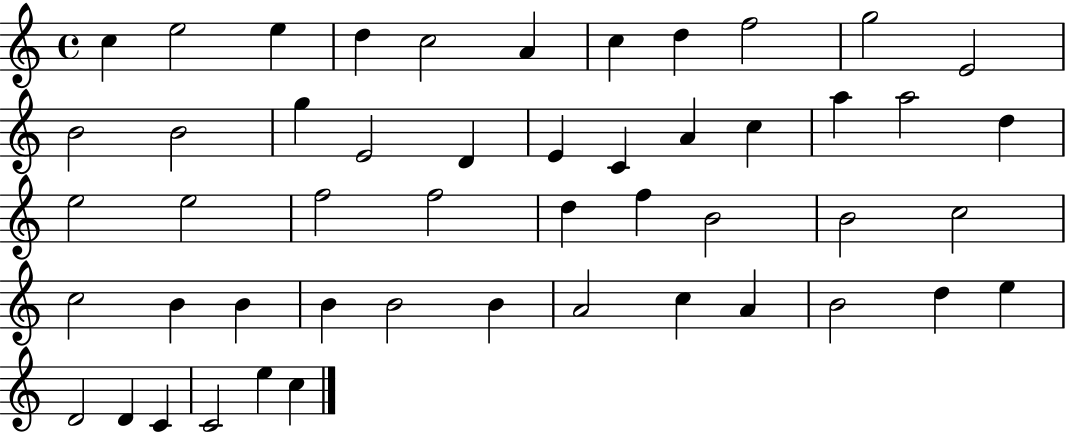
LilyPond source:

{
  \clef treble
  \time 4/4
  \defaultTimeSignature
  \key c \major
  c''4 e''2 e''4 | d''4 c''2 a'4 | c''4 d''4 f''2 | g''2 e'2 | \break b'2 b'2 | g''4 e'2 d'4 | e'4 c'4 a'4 c''4 | a''4 a''2 d''4 | \break e''2 e''2 | f''2 f''2 | d''4 f''4 b'2 | b'2 c''2 | \break c''2 b'4 b'4 | b'4 b'2 b'4 | a'2 c''4 a'4 | b'2 d''4 e''4 | \break d'2 d'4 c'4 | c'2 e''4 c''4 | \bar "|."
}